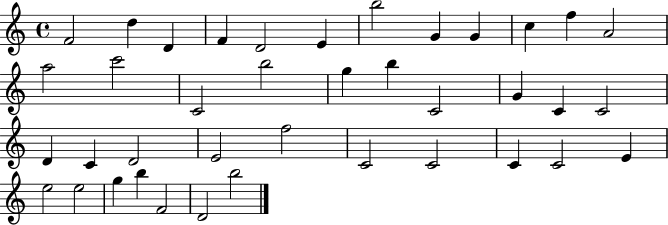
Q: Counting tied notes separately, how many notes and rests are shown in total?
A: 39